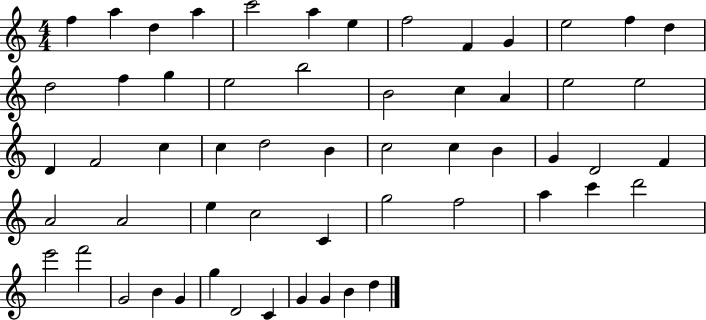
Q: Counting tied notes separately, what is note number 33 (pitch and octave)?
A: G4